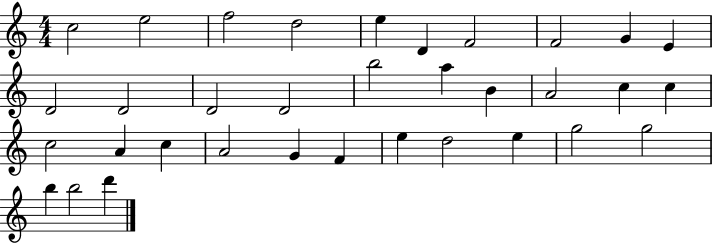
X:1
T:
M:4/4
L:1/8
K:C
c4 e4 | f4 d4 | e2 D2 F4 | F4 G2 E2 |
D4 D4 | D4 D4 | b4 a2 B2 | A4 c2 c2 |
c4 A2 c2 | A4 G2 F2 | e2 d4 e2 | g4 g4 |
b2 b4 d'2 |]